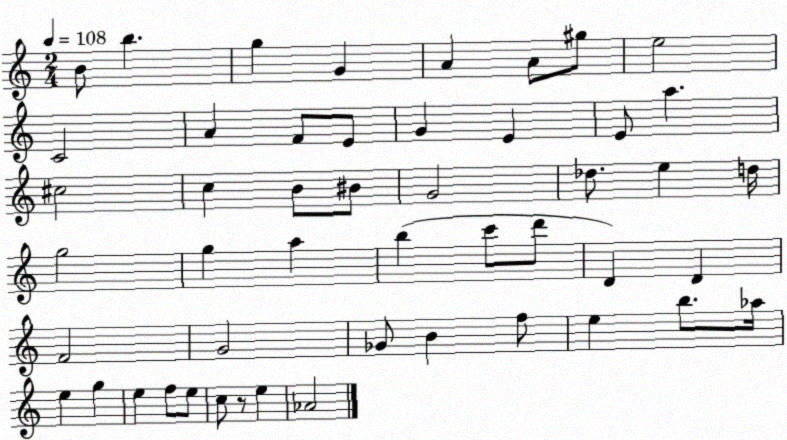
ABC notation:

X:1
T:
M:2/4
L:1/8
Q:1/4=108
K:C
B b3 | g2 G2 | A2 A ^g | e4 |
C4 | A2 F E | G2 E2 | E a3 |
^c4 | c2 B ^B | G4 | _d3/2 e2 =d/2 |
g4 | g2 a2 | (b2 c' d' | D2) D2 |
F4 | G4 | _G B2 f | e2 b3/2 _a/2 |
e2 g2 | e2 f e | c z e2 | _A4 |]